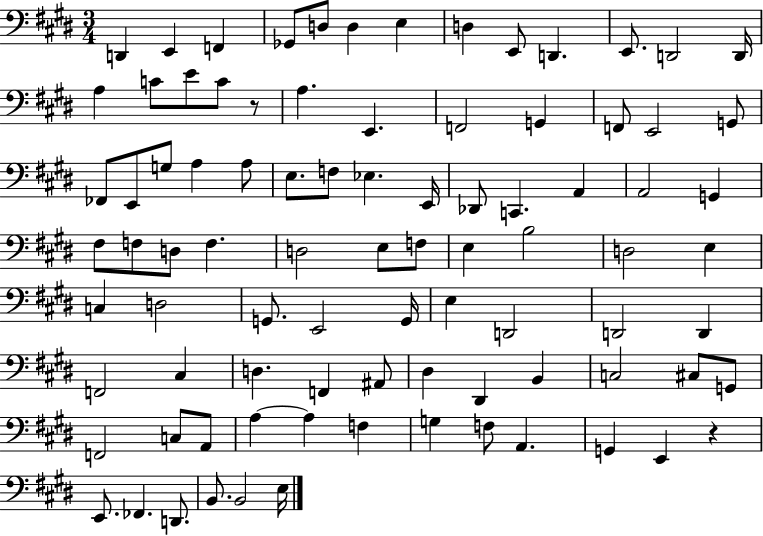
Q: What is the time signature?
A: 3/4